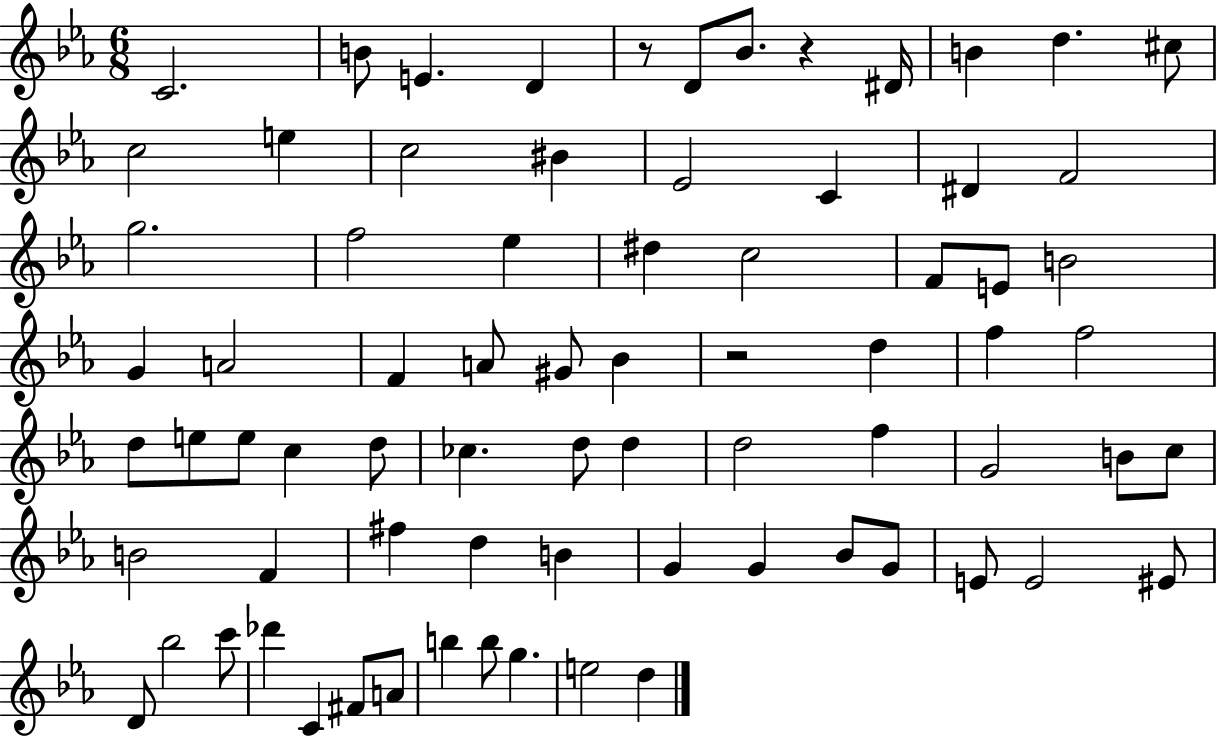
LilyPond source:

{
  \clef treble
  \numericTimeSignature
  \time 6/8
  \key ees \major
  c'2. | b'8 e'4. d'4 | r8 d'8 bes'8. r4 dis'16 | b'4 d''4. cis''8 | \break c''2 e''4 | c''2 bis'4 | ees'2 c'4 | dis'4 f'2 | \break g''2. | f''2 ees''4 | dis''4 c''2 | f'8 e'8 b'2 | \break g'4 a'2 | f'4 a'8 gis'8 bes'4 | r2 d''4 | f''4 f''2 | \break d''8 e''8 e''8 c''4 d''8 | ces''4. d''8 d''4 | d''2 f''4 | g'2 b'8 c''8 | \break b'2 f'4 | fis''4 d''4 b'4 | g'4 g'4 bes'8 g'8 | e'8 e'2 eis'8 | \break d'8 bes''2 c'''8 | des'''4 c'4 fis'8 a'8 | b''4 b''8 g''4. | e''2 d''4 | \break \bar "|."
}